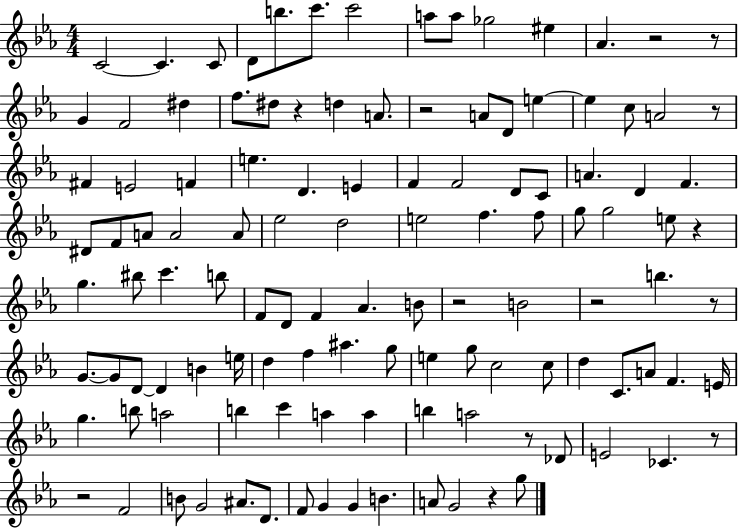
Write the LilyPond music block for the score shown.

{
  \clef treble
  \numericTimeSignature
  \time 4/4
  \key ees \major
  c'2~ c'4. c'8 | d'8 b''8. c'''8. c'''2 | a''8 a''8 ges''2 eis''4 | aes'4. r2 r8 | \break g'4 f'2 dis''4 | f''8. dis''8 r4 d''4 a'8. | r2 a'8 d'8 e''4~ | e''4 c''8 a'2 r8 | \break fis'4 e'2 f'4 | e''4. d'4. e'4 | f'4 f'2 d'8 c'8 | a'4. d'4 f'4. | \break dis'8 f'8 a'8 a'2 a'8 | ees''2 d''2 | e''2 f''4. f''8 | g''8 g''2 e''8 r4 | \break g''4. bis''8 c'''4. b''8 | f'8 d'8 f'4 aes'4. b'8 | r2 b'2 | r2 b''4. r8 | \break g'8.~ g'8 d'8~ d'4 b'4 e''16 | d''4 f''4 ais''4. g''8 | e''4 g''8 c''2 c''8 | d''4 c'8. a'8 f'4. e'16 | \break g''4. b''8 a''2 | b''4 c'''4 a''4 a''4 | b''4 a''2 r8 des'8 | e'2 ces'4. r8 | \break r2 f'2 | b'8 g'2 ais'8. d'8. | f'8 g'4 g'4 b'4. | a'8 g'2 r4 g''8 | \break \bar "|."
}